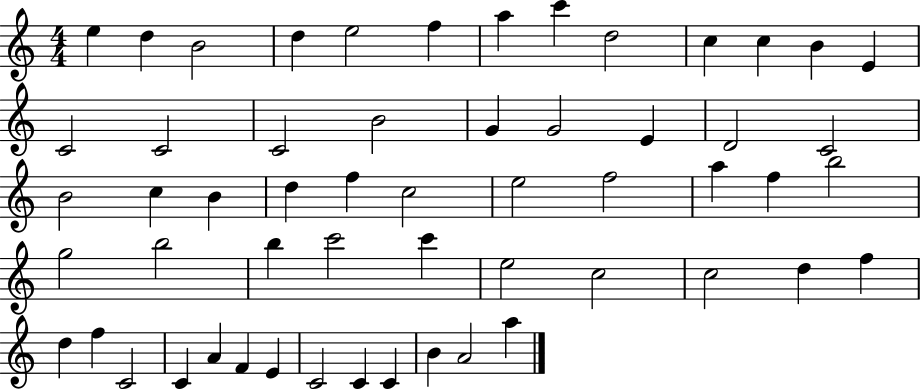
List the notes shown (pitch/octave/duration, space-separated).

E5/q D5/q B4/h D5/q E5/h F5/q A5/q C6/q D5/h C5/q C5/q B4/q E4/q C4/h C4/h C4/h B4/h G4/q G4/h E4/q D4/h C4/h B4/h C5/q B4/q D5/q F5/q C5/h E5/h F5/h A5/q F5/q B5/h G5/h B5/h B5/q C6/h C6/q E5/h C5/h C5/h D5/q F5/q D5/q F5/q C4/h C4/q A4/q F4/q E4/q C4/h C4/q C4/q B4/q A4/h A5/q